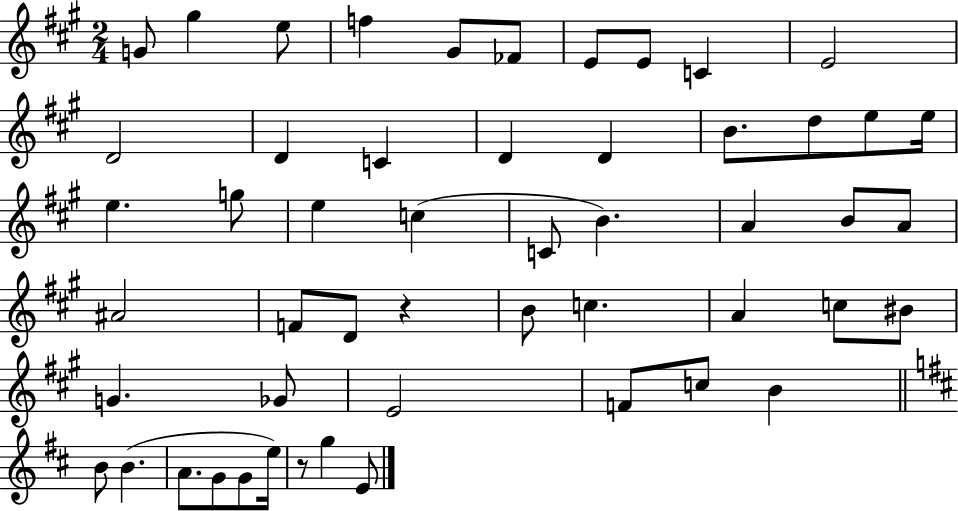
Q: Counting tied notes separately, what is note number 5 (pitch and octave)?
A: G#4